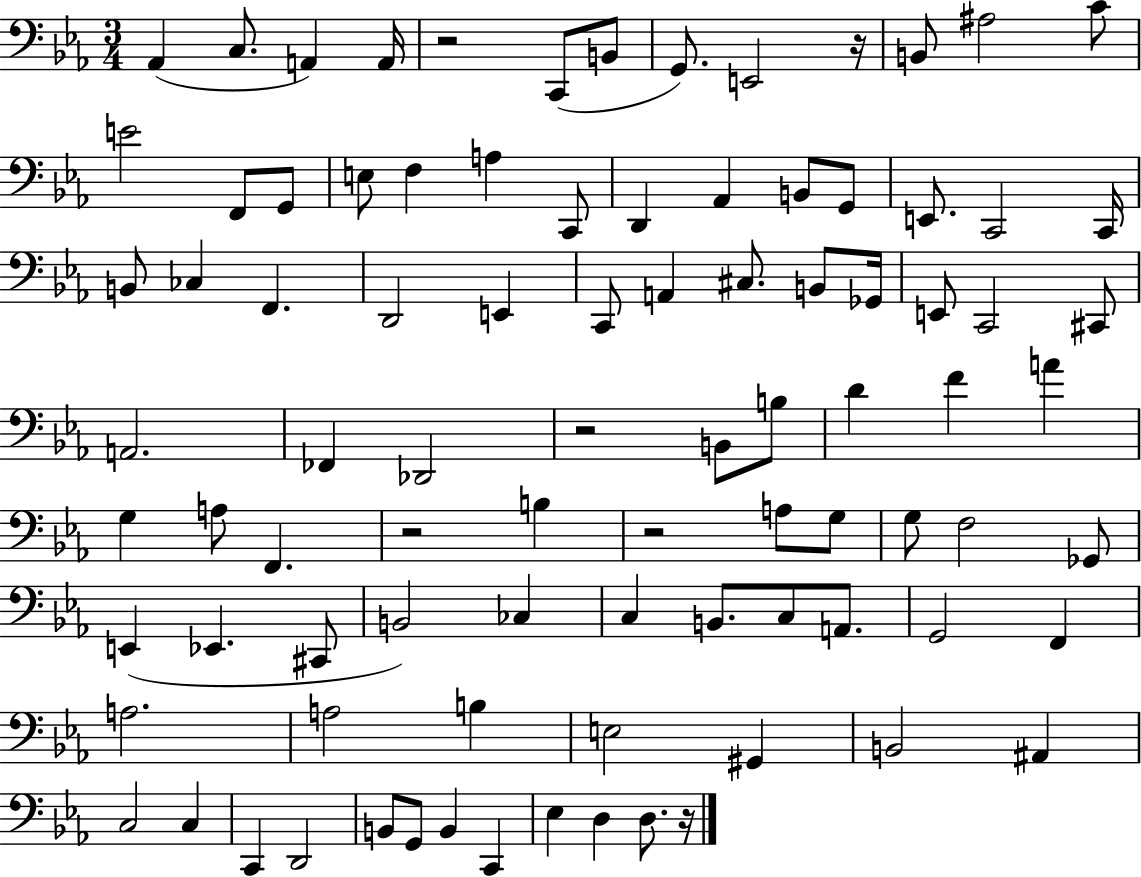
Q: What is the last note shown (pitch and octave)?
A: D3